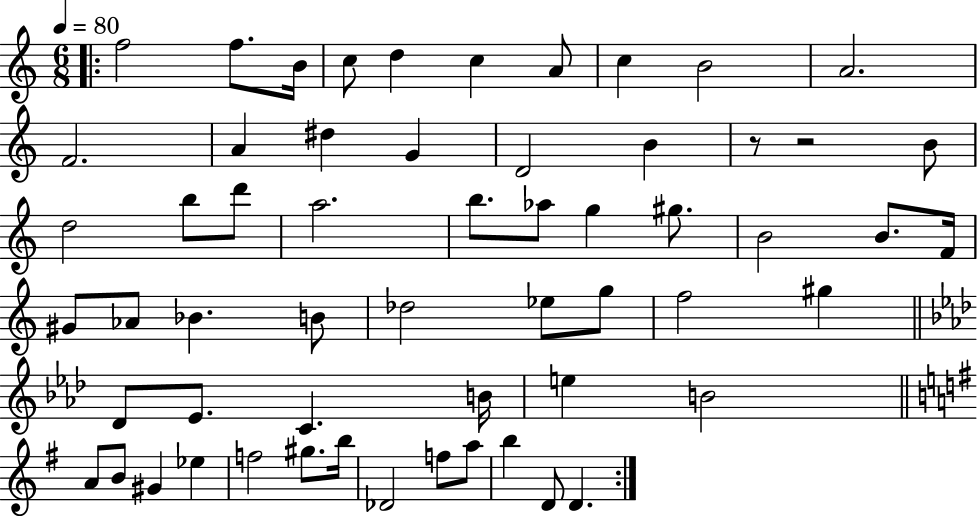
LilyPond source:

{
  \clef treble
  \numericTimeSignature
  \time 6/8
  \key c \major
  \tempo 4 = 80
  \repeat volta 2 { \bar ".|:" f''2 f''8. b'16 | c''8 d''4 c''4 a'8 | c''4 b'2 | a'2. | \break f'2. | a'4 dis''4 g'4 | d'2 b'4 | r8 r2 b'8 | \break d''2 b''8 d'''8 | a''2. | b''8. aes''8 g''4 gis''8. | b'2 b'8. f'16 | \break gis'8 aes'8 bes'4. b'8 | des''2 ees''8 g''8 | f''2 gis''4 | \bar "||" \break \key aes \major des'8 ees'8. c'4. b'16 | e''4 b'2 | \bar "||" \break \key g \major a'8 b'8 gis'4 ees''4 | f''2 gis''8. b''16 | des'2 f''8 a''8 | b''4 d'8 d'4. | \break }
}